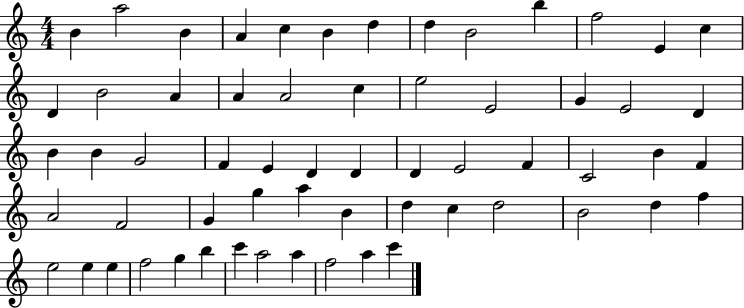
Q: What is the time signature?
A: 4/4